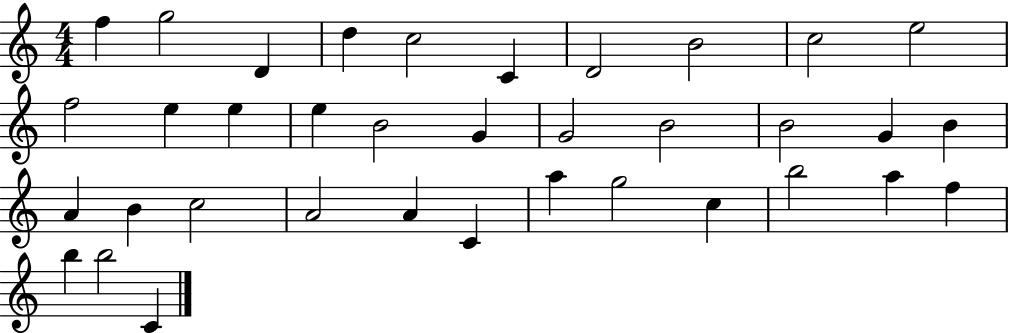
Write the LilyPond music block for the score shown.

{
  \clef treble
  \numericTimeSignature
  \time 4/4
  \key c \major
  f''4 g''2 d'4 | d''4 c''2 c'4 | d'2 b'2 | c''2 e''2 | \break f''2 e''4 e''4 | e''4 b'2 g'4 | g'2 b'2 | b'2 g'4 b'4 | \break a'4 b'4 c''2 | a'2 a'4 c'4 | a''4 g''2 c''4 | b''2 a''4 f''4 | \break b''4 b''2 c'4 | \bar "|."
}